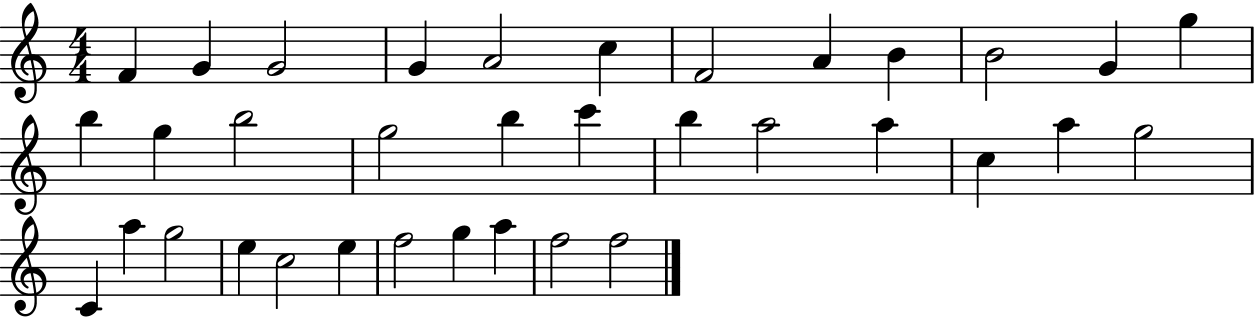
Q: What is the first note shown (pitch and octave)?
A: F4